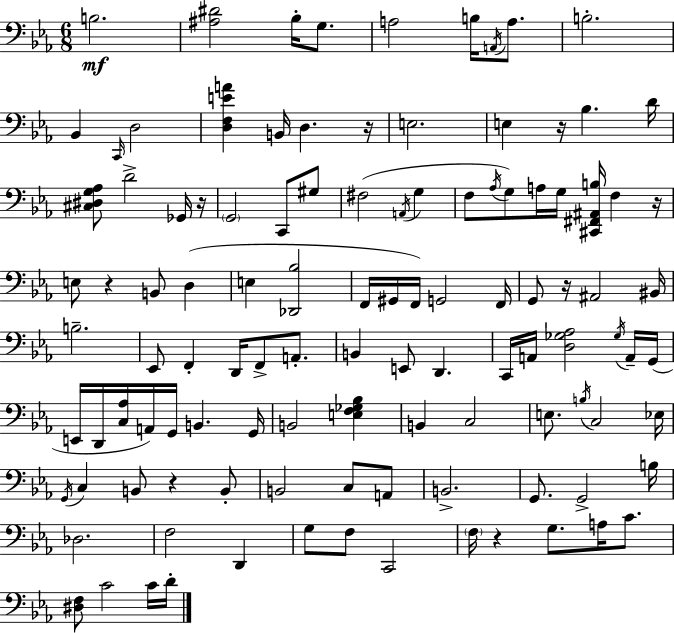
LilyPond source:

{
  \clef bass
  \numericTimeSignature
  \time 6/8
  \key c \minor
  b2.\mf | <ais dis'>2 bes16-. g8. | a2 b16 \acciaccatura { a,16 } a8. | b2.-. | \break bes,4 \grace { c,16 } d2 | <d f e' a'>4 b,16 d4. r16 | e2. | e4 r16 bes4. d'16 | \break <cis dis g aes>8 d'2-> ges,16 r16 | \parenthesize g,2 c,8 gis8 | fis2( \acciaccatura { a,16 } g4 | f8 \acciaccatura { aes16 }) g8 a16 g16 <cis, fis, ais, b>16 f4 r16 | \break e8 r4 b,8 d4( | e4 <des, bes>2 | f,16 gis,16 f,16) g,2 f,16 | g,8 r16 ais,2 bis,16 | \break b2.-- | ees,8 f,4-. d,16 f,8-> a,8.-. | b,4 e,8 d,4. | c,16 a,16 <d ges aes>2 \acciaccatura { ges16 } a,16-- g,16( | \break e,16 d,16 <c aes>16 a,16) g,16 b,4. g,16 | b,2 <e f ges bes>4 | b,4 c2 | e8. \acciaccatura { b16 } c2 ees16 | \break \acciaccatura { g,16 } c4 b,8 r4 b,8-. | b,2 c8 a,8 | b,2.-> | g,8. g,2-> b16 | \break des2. | f2 d,4 | g8 f8 c,2 | \parenthesize f16 r4 g8. a16 c'8. | \break <dis f>8 c'2 c'16 d'16-. | \bar "|."
}